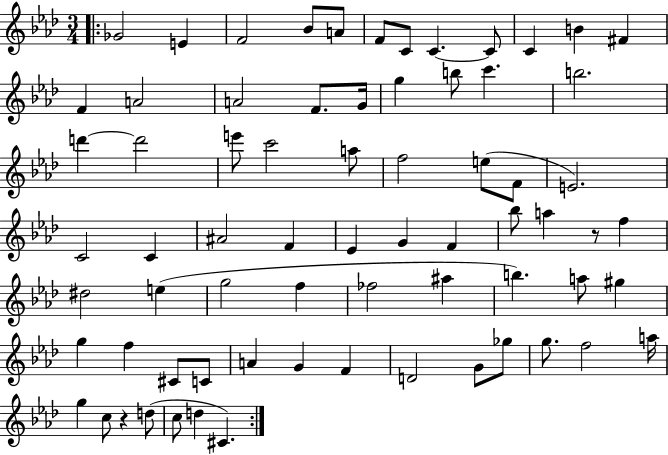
{
  \clef treble
  \numericTimeSignature
  \time 3/4
  \key aes \major
  \repeat volta 2 { \bar ".|:" ges'2 e'4 | f'2 bes'8 a'8 | f'8 c'8 c'4.~ c'8 | c'4 b'4 fis'4 | \break f'4 a'2 | a'2 f'8. g'16 | g''4 b''8 c'''4. | b''2. | \break d'''4~ d'''2 | e'''8 c'''2 a''8 | f''2 e''8( f'8 | e'2.) | \break c'2 c'4 | ais'2 f'4 | ees'4 g'4 f'4 | bes''8 a''4 r8 f''4 | \break dis''2 e''4( | g''2 f''4 | fes''2 ais''4 | b''4.) a''8 gis''4 | \break g''4 f''4 cis'8 c'8 | a'4 g'4 f'4 | d'2 g'8 ges''8 | g''8. f''2 a''16 | \break g''4 c''8 r4 d''8( | c''8 d''4 cis'4.) | }
}